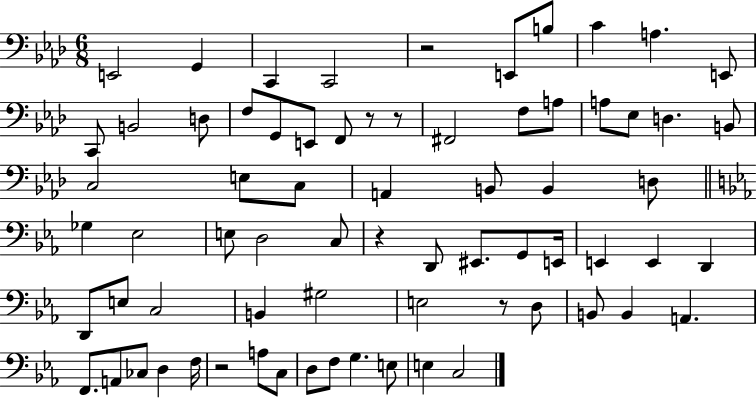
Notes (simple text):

E2/h G2/q C2/q C2/h R/h E2/e B3/e C4/q A3/q. E2/e C2/e B2/h D3/e F3/e G2/e E2/e F2/e R/e R/e F#2/h F3/e A3/e A3/e Eb3/e D3/q. B2/e C3/h E3/e C3/e A2/q B2/e B2/q D3/e Gb3/q Eb3/h E3/e D3/h C3/e R/q D2/e E#2/e. G2/e E2/s E2/q E2/q D2/q D2/e E3/e C3/h B2/q G#3/h E3/h R/e D3/e B2/e B2/q A2/q. F2/e. A2/e Cb3/e D3/q F3/s R/h A3/e C3/e D3/e F3/e G3/q. E3/e E3/q C3/h